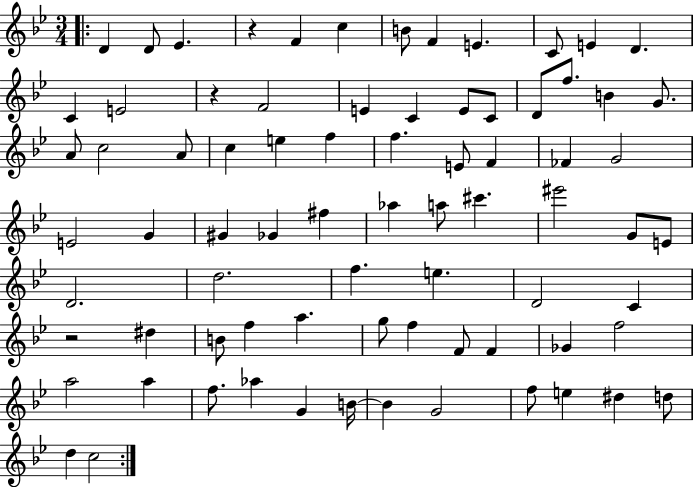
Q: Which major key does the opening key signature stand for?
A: Bb major